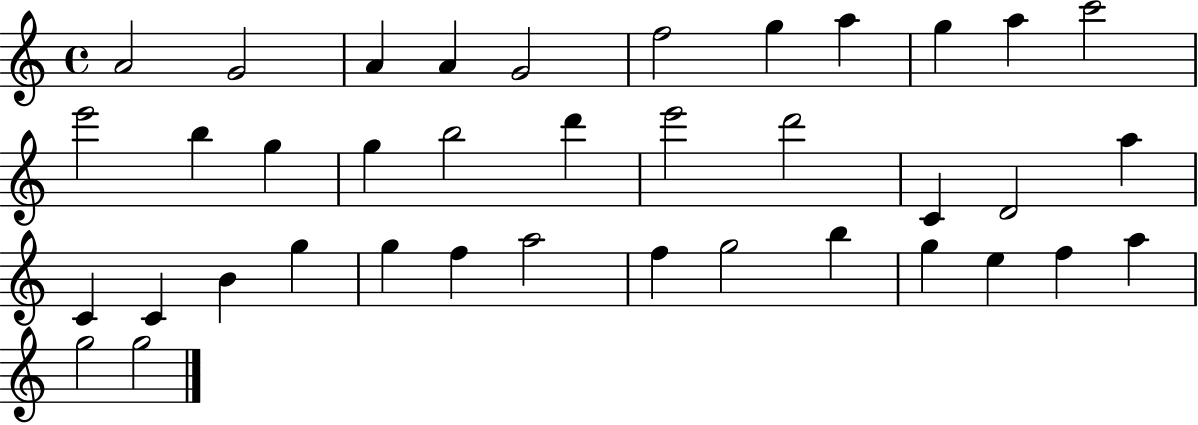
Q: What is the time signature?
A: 4/4